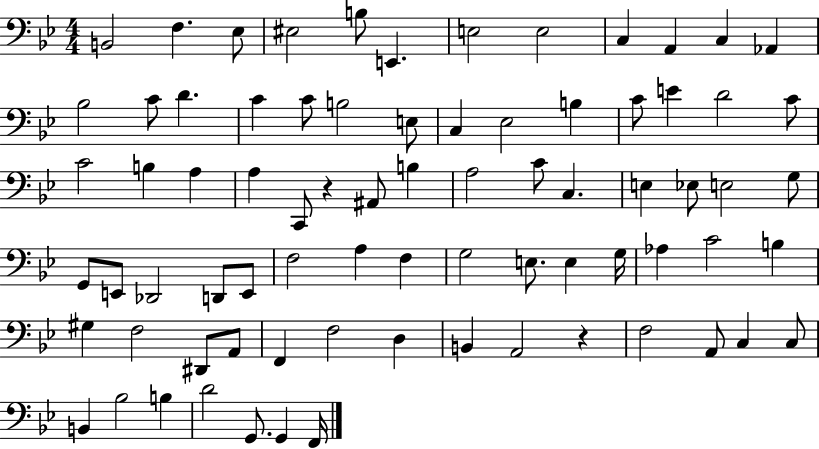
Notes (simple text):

B2/h F3/q. Eb3/e E#3/h B3/e E2/q. E3/h E3/h C3/q A2/q C3/q Ab2/q Bb3/h C4/e D4/q. C4/q C4/e B3/h E3/e C3/q Eb3/h B3/q C4/e E4/q D4/h C4/e C4/h B3/q A3/q A3/q C2/e R/q A#2/e B3/q A3/h C4/e C3/q. E3/q Eb3/e E3/h G3/e G2/e E2/e Db2/h D2/e E2/e F3/h A3/q F3/q G3/h E3/e. E3/q G3/s Ab3/q C4/h B3/q G#3/q F3/h D#2/e A2/e F2/q F3/h D3/q B2/q A2/h R/q F3/h A2/e C3/q C3/e B2/q Bb3/h B3/q D4/h G2/e. G2/q F2/s